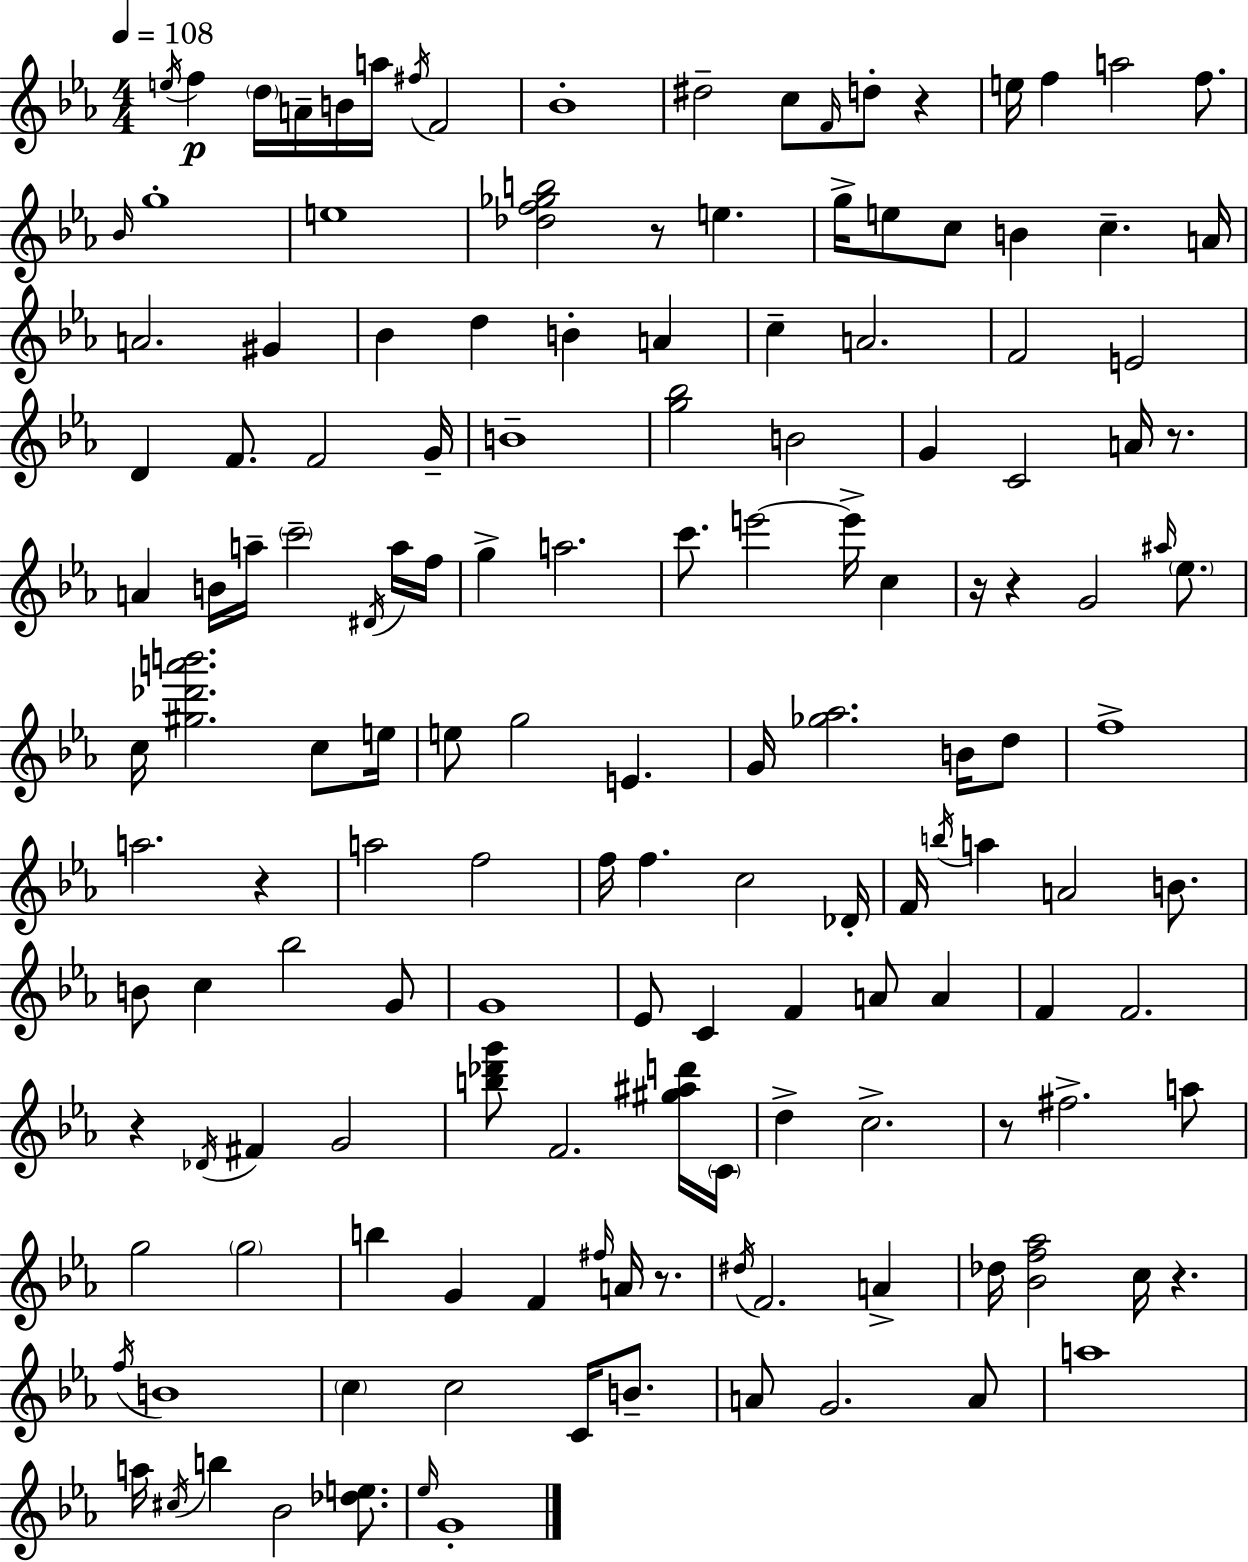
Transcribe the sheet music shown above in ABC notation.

X:1
T:
M:4/4
L:1/8
Q:1/4=108
K:Cm
{/=e/2} !p!f2 d/2 !tenuto!=A/2 =B/2 =a/2 {/^f/2} =F4 | .B8 | !tenuto!^d4 c {F/2} .=d z2 | =e/2 f2 =a4 f3/2 |
{B/2} .g8 | =e8 | [_df_g=b]4 z =e3 | !accent!g/2 =e c =B2 !tenuto!c3 =A/2 |
=A6 ^G2 | B2 d2 .=B2 =A2 | !tenuto!c2 =A6 | F4 =E4 |
D2 F3/2 F4 !tenuto!G/2 | !tenuto!=B8 | [gb]4 =B4 | G2 C4 =A/2 z3/2 |
=A2 =B/2 !tenuto!=a/2 !tenuto!c'4 {/^D/2} =a/2 f/2 | !accent!g2 =a6 | c'3/2 =e'4- !accent!=e'/2 c2 | z/2 z2 G4 {^a/2} e3/2 |
c/2 [^g_d'=a'=b']6 c =e/2 | =e g4 =E3 | G/2 [_ga]6 =B/2 d | !accent!f8 |
=a6 z2 | =a4 f4 | f/2 f3 c4 ._D/2 | F/2 {/=b/2} =a2 =A4 =B3/2 |
=B c2 _b4 G | G8 | E C2 F2 =A =A2 | F2 F6 |
z2 {/_D/2} ^F2 G4 | [=b_d'g'] F6 [^g^a=d']/2 C/2 | !accent!d2 !accent!c6 | z !accent!^f6 =a |
g4 g4 | =b2 G2 F2 {^f/2} =A/2 z3/2 | {/^d/2} F6 !accent!=A2 | _d/2 [Bfa]4 c/2 z3 |
{/f/2} =B8 | c2 c4 C/2 !tenuto!=B3/2 | =A G6 =A | =a8 |
=a/2 {/^c/2} =b2 _B4 [_d=e]3/2 | {e/2} .G8 |]